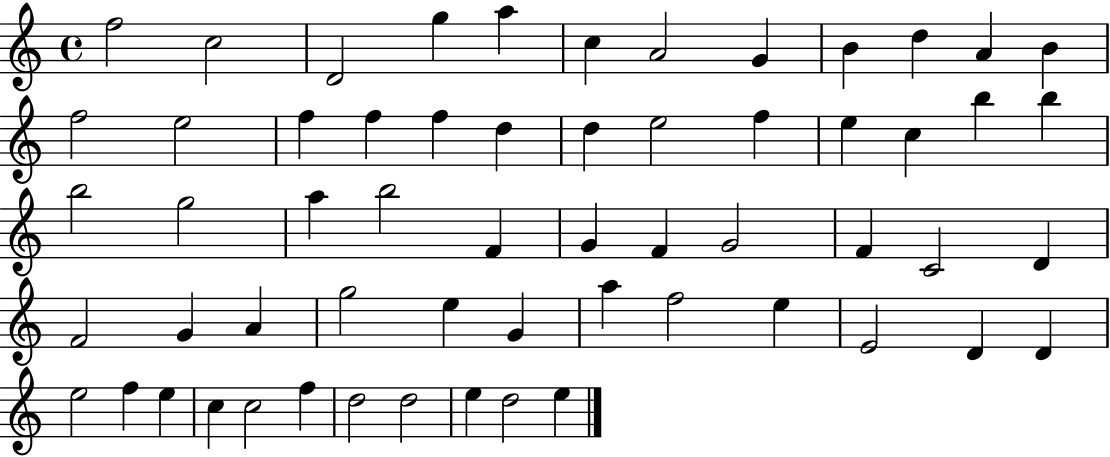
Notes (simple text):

F5/h C5/h D4/h G5/q A5/q C5/q A4/h G4/q B4/q D5/q A4/q B4/q F5/h E5/h F5/q F5/q F5/q D5/q D5/q E5/h F5/q E5/q C5/q B5/q B5/q B5/h G5/h A5/q B5/h F4/q G4/q F4/q G4/h F4/q C4/h D4/q F4/h G4/q A4/q G5/h E5/q G4/q A5/q F5/h E5/q E4/h D4/q D4/q E5/h F5/q E5/q C5/q C5/h F5/q D5/h D5/h E5/q D5/h E5/q